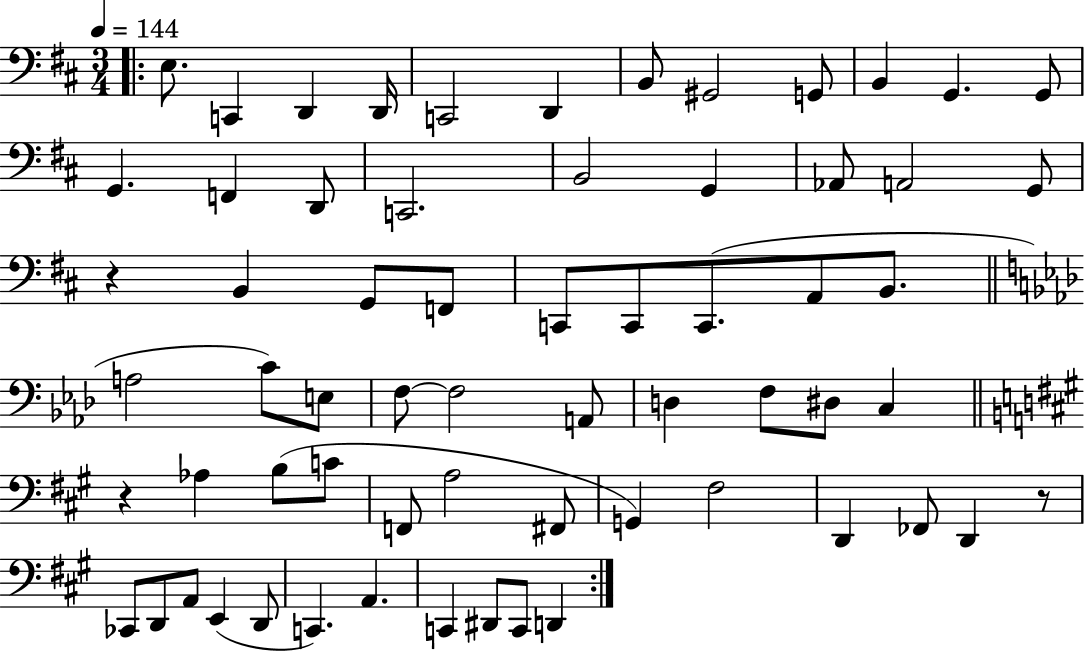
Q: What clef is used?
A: bass